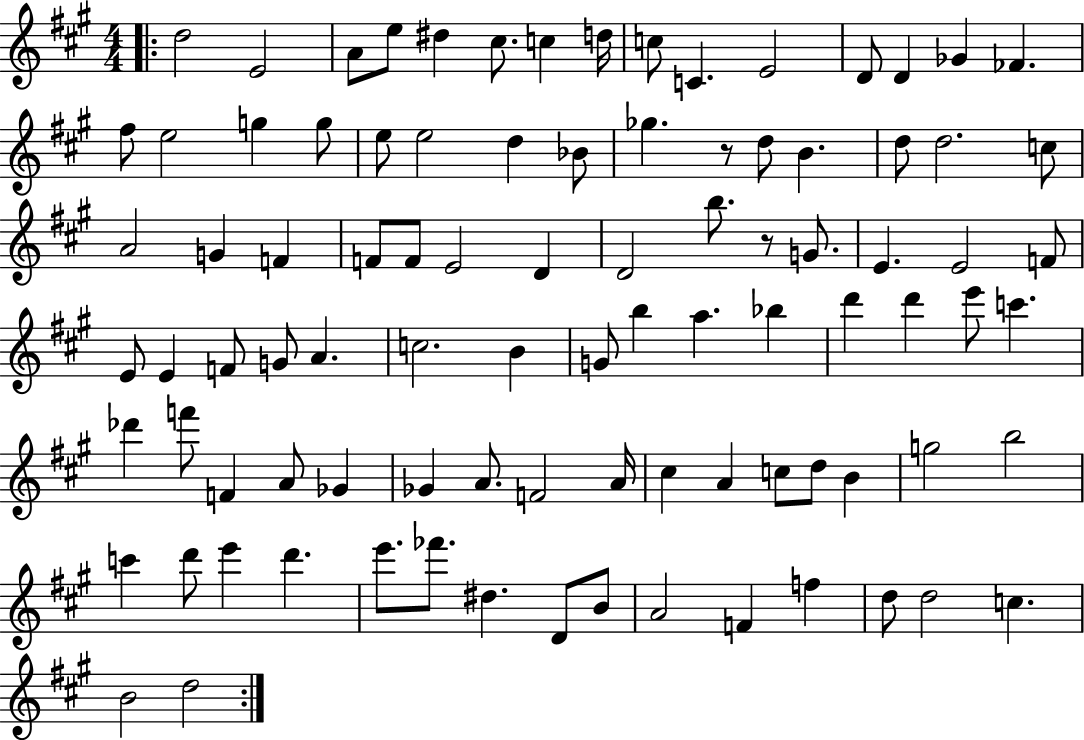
X:1
T:
M:4/4
L:1/8
K:A
|: d4 E4 | A e ^d2 c3/2 =c2 =d/2 | =c =C3 E4 | D D2 _G2 _F3 |
f e4 =g2 =g | e e4 d2 _B | _g3 z d B3 | d d6 =c |
A4 =G2 =F2 | =F =F E4 D2 | D4 b3/2 z =G3/2 | E3 E4 =F |
E E2 =F =G A3 | =c6 B2 | =G b2 a3 _b2 | d'2 d'2 e' =c'3 |
_d'2 =f' =F2 A _G2 | _G2 A3/2 =F4 A/2 | c2 A2 =c d B2 | =g4 b4 |
=c'2 d' e'2 d'3 | e'3/2 _f'3/2 ^d3 =D B | A4 =F2 =f2 | d d4 =c3 |
B4 d4 :|